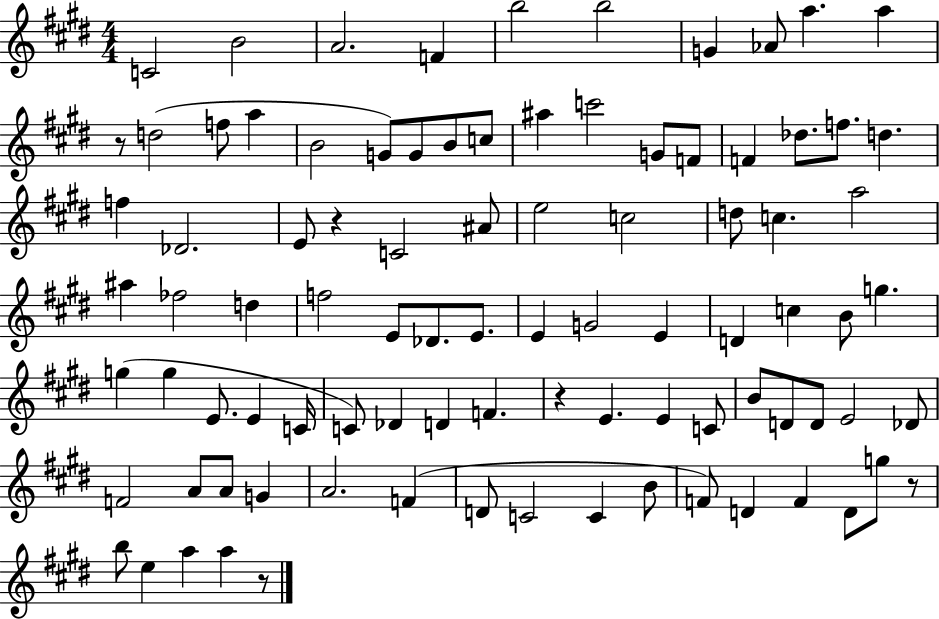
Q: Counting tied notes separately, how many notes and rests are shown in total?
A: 91